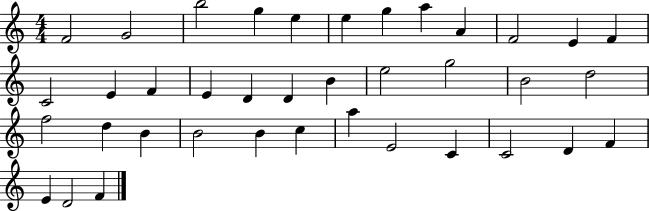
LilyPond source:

{
  \clef treble
  \numericTimeSignature
  \time 4/4
  \key c \major
  f'2 g'2 | b''2 g''4 e''4 | e''4 g''4 a''4 a'4 | f'2 e'4 f'4 | \break c'2 e'4 f'4 | e'4 d'4 d'4 b'4 | e''2 g''2 | b'2 d''2 | \break f''2 d''4 b'4 | b'2 b'4 c''4 | a''4 e'2 c'4 | c'2 d'4 f'4 | \break e'4 d'2 f'4 | \bar "|."
}